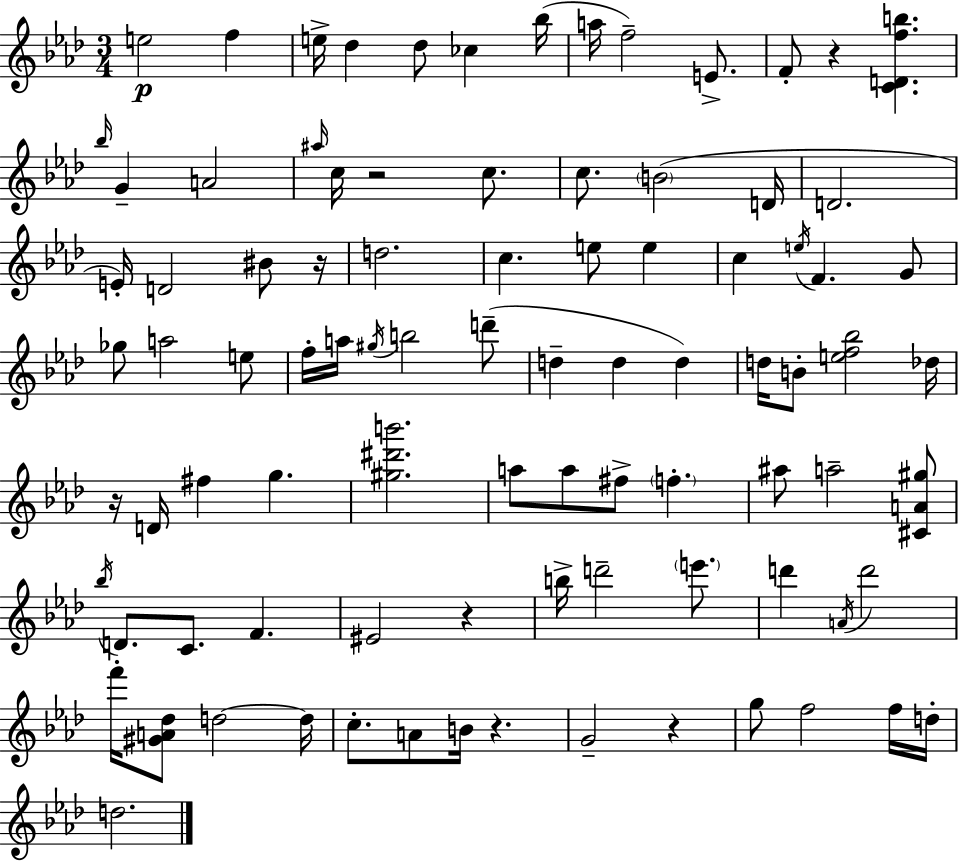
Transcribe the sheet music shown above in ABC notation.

X:1
T:
M:3/4
L:1/8
K:Ab
!p!=e4 f2 | !accent!=e/2 d2 d _c2 (b/2 | =a/2 !tenuto!f4) !accent!=E3/2 | .F z2 [C=Df=b]3 |
{b/2} !tenuto!G2 =A4 | {^a/2} c/2 z4 c3/2 | c3/2 (=B4 =D/2 | =D6 |
.=E/2) =D4 ^B z/2 | =d6 | c3 =e =e2 | c2 {/=e/2} F3 G |
_g =a4 =e | .f/2 =a/2 {/^g/2} =b4 (!tenuto!=d' | !tenuto!=d2 =d2 =d2) | =d/2 .=B [=ef_b]4 _d/2 |
z/2 =D/2 ^f2 g3 | [^g^d'=b']6 | =a =a !accent!^f .=f3 | ^a !tenuto!=a4 [^C=A^g] |
{/b/2} =D3/2 C3/2 F3 | ^E4 z2 | !accent!=b/2 !tenuto!=d'4 =e'3/2 | =d'2 {/=A/2} =d'4 |
.f'/2 [^G=Ad] =d4- =d/2 | .c3/2 =A =B/2 z3 | !tenuto!G4 z2 | g f4 f/2 .=d/2 |
=d6 |]